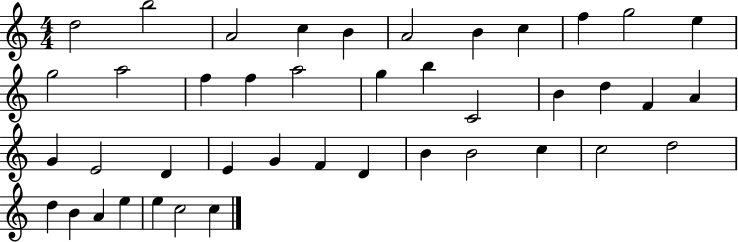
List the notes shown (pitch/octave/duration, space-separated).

D5/h B5/h A4/h C5/q B4/q A4/h B4/q C5/q F5/q G5/h E5/q G5/h A5/h F5/q F5/q A5/h G5/q B5/q C4/h B4/q D5/q F4/q A4/q G4/q E4/h D4/q E4/q G4/q F4/q D4/q B4/q B4/h C5/q C5/h D5/h D5/q B4/q A4/q E5/q E5/q C5/h C5/q